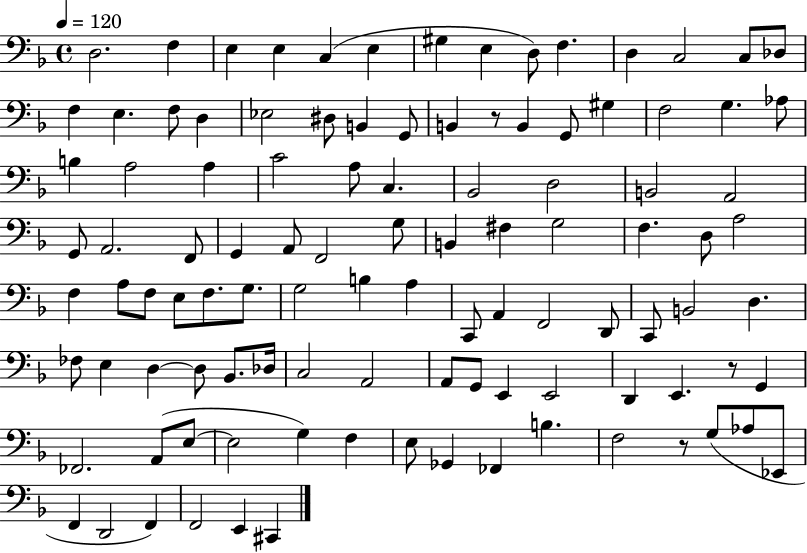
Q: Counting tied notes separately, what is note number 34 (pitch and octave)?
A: A3